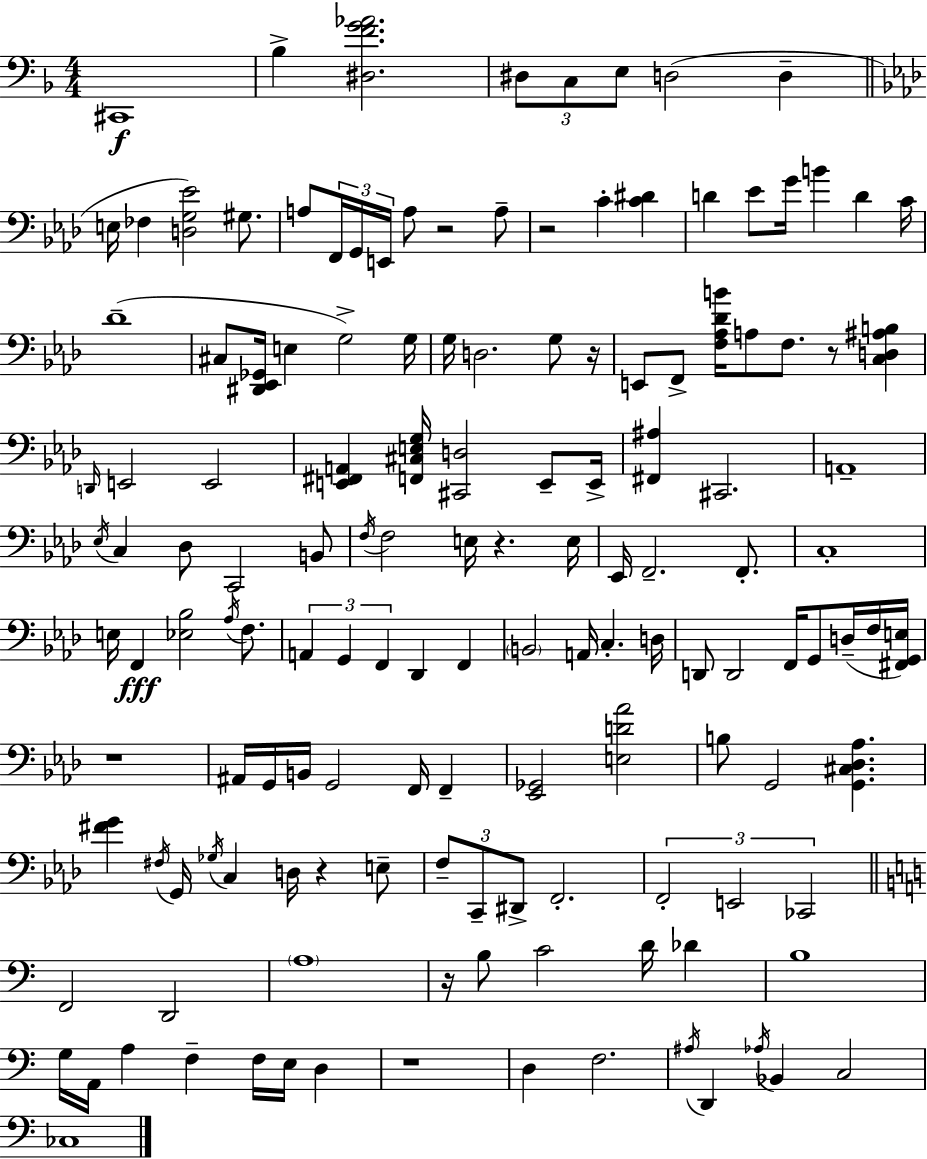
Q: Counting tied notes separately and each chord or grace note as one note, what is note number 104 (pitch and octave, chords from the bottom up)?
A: E3